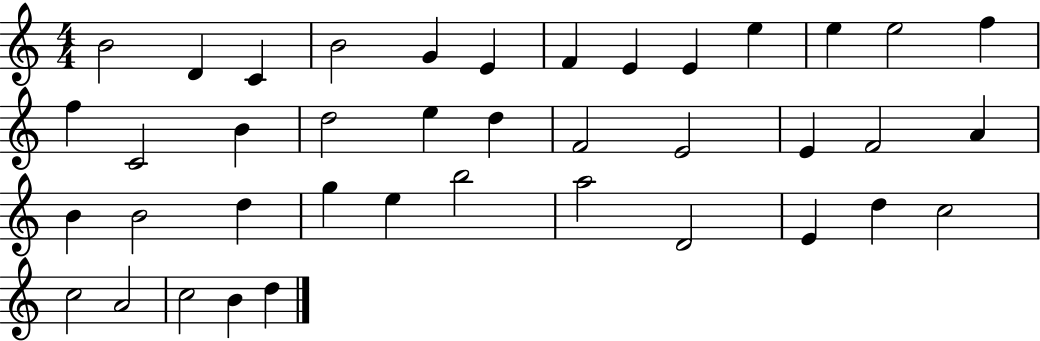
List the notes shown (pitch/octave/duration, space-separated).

B4/h D4/q C4/q B4/h G4/q E4/q F4/q E4/q E4/q E5/q E5/q E5/h F5/q F5/q C4/h B4/q D5/h E5/q D5/q F4/h E4/h E4/q F4/h A4/q B4/q B4/h D5/q G5/q E5/q B5/h A5/h D4/h E4/q D5/q C5/h C5/h A4/h C5/h B4/q D5/q